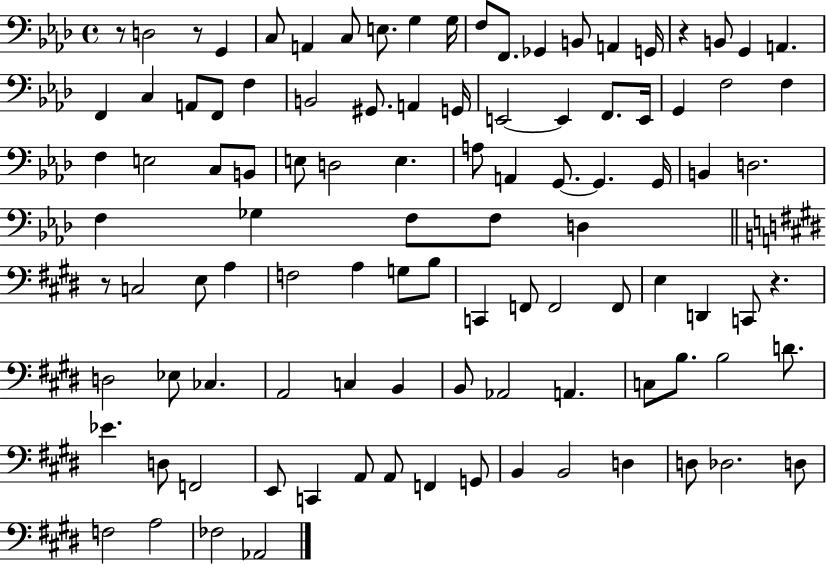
X:1
T:
M:C
L:1/8
K:Ab clef=bass
z =D,4 z G,,2 | C, =A,,2 C, =E,3/2 G,2 G,/2 | F, F,,3/2 _G,,2 =B,, =A,,2 =G,,/2 | z2 =B,, G,,2 =A,,3 |
F,,2 C,2 =A,, F,, F,2 | =B,,4 ^G,,3/2 =A,,2 =G,,/2 | =E,,4- =E,,2 F,,3/2 =E,,/2 | G,,2 F,4 F,2 |
F,2 =E,4 C, =B,, | =E, =D,4 =E,3 | =A, =A,,2 G,,3/2- G,,3 G,,/2 | =B,,2 =D,6 |
F,2 _G,2 F, F, =D,2 ||
K:E clef=bass
z =C,4 E, A,2 | =F,4 A,2 =G, B, | =C,,2 =F,, =F,,4 =F,, | E,2 =D,,2 =C,, z3 |
=D,4 _E, _C,3 | A,,4 =C,2 B,,2 | B,, _A,,4 =A,,3 | =C, B,3/2 B,4 =D3/2 |
_E3 =D, =F,,4 | E,, =C,,2 A,, A,, =F,,2 =G,, | B,,2 B,,4 =D,2 | =D, _D,6 =D, |
=F,4 A,4 | _F,4 _A,,4 |]